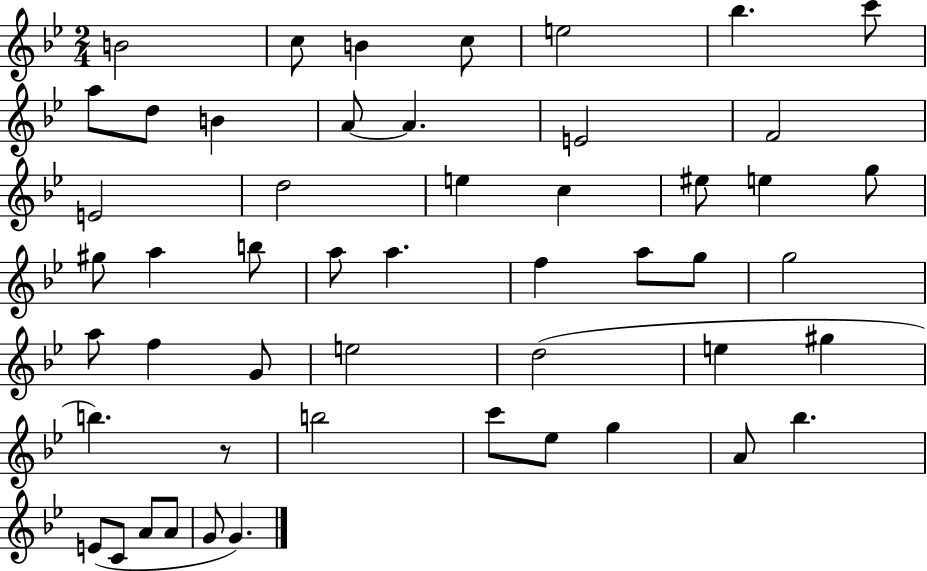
X:1
T:
M:2/4
L:1/8
K:Bb
=B4 | c =B2 c | =e4 | b3 c' |
a d =B2 | A- A3 | =E4 | F4 |
=E4 | d4 | =e2 c2 | ^e =e2 g |
^g a2 =b | a a3 | f2 a g | g4 |
a f2 G | =e4 | (d4 | =e2 ^g2 |
=b3) z | =b4 | c' e g2 | A b3 |
(=E C A A | G G3) |]